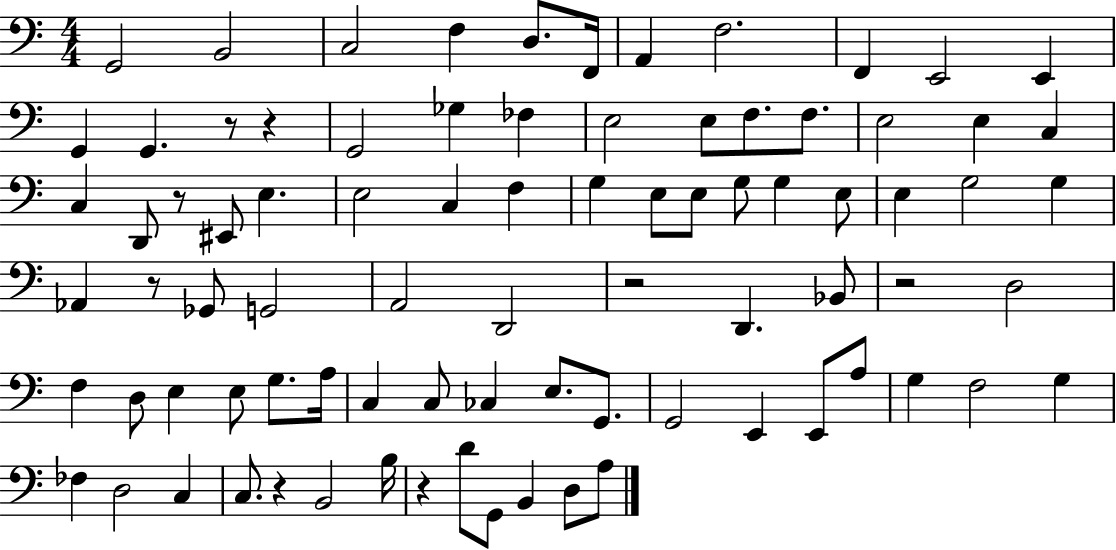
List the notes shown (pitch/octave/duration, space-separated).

G2/h B2/h C3/h F3/q D3/e. F2/s A2/q F3/h. F2/q E2/h E2/q G2/q G2/q. R/e R/q G2/h Gb3/q Fb3/q E3/h E3/e F3/e. F3/e. E3/h E3/q C3/q C3/q D2/e R/e E#2/e E3/q. E3/h C3/q F3/q G3/q E3/e E3/e G3/e G3/q E3/e E3/q G3/h G3/q Ab2/q R/e Gb2/e G2/h A2/h D2/h R/h D2/q. Bb2/e R/h D3/h F3/q D3/e E3/q E3/e G3/e. A3/s C3/q C3/e Cb3/q E3/e. G2/e. G2/h E2/q E2/e A3/e G3/q F3/h G3/q Fb3/q D3/h C3/q C3/e. R/q B2/h B3/s R/q D4/e G2/e B2/q D3/e A3/e